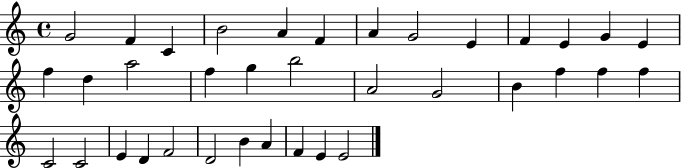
{
  \clef treble
  \time 4/4
  \defaultTimeSignature
  \key c \major
  g'2 f'4 c'4 | b'2 a'4 f'4 | a'4 g'2 e'4 | f'4 e'4 g'4 e'4 | \break f''4 d''4 a''2 | f''4 g''4 b''2 | a'2 g'2 | b'4 f''4 f''4 f''4 | \break c'2 c'2 | e'4 d'4 f'2 | d'2 b'4 a'4 | f'4 e'4 e'2 | \break \bar "|."
}